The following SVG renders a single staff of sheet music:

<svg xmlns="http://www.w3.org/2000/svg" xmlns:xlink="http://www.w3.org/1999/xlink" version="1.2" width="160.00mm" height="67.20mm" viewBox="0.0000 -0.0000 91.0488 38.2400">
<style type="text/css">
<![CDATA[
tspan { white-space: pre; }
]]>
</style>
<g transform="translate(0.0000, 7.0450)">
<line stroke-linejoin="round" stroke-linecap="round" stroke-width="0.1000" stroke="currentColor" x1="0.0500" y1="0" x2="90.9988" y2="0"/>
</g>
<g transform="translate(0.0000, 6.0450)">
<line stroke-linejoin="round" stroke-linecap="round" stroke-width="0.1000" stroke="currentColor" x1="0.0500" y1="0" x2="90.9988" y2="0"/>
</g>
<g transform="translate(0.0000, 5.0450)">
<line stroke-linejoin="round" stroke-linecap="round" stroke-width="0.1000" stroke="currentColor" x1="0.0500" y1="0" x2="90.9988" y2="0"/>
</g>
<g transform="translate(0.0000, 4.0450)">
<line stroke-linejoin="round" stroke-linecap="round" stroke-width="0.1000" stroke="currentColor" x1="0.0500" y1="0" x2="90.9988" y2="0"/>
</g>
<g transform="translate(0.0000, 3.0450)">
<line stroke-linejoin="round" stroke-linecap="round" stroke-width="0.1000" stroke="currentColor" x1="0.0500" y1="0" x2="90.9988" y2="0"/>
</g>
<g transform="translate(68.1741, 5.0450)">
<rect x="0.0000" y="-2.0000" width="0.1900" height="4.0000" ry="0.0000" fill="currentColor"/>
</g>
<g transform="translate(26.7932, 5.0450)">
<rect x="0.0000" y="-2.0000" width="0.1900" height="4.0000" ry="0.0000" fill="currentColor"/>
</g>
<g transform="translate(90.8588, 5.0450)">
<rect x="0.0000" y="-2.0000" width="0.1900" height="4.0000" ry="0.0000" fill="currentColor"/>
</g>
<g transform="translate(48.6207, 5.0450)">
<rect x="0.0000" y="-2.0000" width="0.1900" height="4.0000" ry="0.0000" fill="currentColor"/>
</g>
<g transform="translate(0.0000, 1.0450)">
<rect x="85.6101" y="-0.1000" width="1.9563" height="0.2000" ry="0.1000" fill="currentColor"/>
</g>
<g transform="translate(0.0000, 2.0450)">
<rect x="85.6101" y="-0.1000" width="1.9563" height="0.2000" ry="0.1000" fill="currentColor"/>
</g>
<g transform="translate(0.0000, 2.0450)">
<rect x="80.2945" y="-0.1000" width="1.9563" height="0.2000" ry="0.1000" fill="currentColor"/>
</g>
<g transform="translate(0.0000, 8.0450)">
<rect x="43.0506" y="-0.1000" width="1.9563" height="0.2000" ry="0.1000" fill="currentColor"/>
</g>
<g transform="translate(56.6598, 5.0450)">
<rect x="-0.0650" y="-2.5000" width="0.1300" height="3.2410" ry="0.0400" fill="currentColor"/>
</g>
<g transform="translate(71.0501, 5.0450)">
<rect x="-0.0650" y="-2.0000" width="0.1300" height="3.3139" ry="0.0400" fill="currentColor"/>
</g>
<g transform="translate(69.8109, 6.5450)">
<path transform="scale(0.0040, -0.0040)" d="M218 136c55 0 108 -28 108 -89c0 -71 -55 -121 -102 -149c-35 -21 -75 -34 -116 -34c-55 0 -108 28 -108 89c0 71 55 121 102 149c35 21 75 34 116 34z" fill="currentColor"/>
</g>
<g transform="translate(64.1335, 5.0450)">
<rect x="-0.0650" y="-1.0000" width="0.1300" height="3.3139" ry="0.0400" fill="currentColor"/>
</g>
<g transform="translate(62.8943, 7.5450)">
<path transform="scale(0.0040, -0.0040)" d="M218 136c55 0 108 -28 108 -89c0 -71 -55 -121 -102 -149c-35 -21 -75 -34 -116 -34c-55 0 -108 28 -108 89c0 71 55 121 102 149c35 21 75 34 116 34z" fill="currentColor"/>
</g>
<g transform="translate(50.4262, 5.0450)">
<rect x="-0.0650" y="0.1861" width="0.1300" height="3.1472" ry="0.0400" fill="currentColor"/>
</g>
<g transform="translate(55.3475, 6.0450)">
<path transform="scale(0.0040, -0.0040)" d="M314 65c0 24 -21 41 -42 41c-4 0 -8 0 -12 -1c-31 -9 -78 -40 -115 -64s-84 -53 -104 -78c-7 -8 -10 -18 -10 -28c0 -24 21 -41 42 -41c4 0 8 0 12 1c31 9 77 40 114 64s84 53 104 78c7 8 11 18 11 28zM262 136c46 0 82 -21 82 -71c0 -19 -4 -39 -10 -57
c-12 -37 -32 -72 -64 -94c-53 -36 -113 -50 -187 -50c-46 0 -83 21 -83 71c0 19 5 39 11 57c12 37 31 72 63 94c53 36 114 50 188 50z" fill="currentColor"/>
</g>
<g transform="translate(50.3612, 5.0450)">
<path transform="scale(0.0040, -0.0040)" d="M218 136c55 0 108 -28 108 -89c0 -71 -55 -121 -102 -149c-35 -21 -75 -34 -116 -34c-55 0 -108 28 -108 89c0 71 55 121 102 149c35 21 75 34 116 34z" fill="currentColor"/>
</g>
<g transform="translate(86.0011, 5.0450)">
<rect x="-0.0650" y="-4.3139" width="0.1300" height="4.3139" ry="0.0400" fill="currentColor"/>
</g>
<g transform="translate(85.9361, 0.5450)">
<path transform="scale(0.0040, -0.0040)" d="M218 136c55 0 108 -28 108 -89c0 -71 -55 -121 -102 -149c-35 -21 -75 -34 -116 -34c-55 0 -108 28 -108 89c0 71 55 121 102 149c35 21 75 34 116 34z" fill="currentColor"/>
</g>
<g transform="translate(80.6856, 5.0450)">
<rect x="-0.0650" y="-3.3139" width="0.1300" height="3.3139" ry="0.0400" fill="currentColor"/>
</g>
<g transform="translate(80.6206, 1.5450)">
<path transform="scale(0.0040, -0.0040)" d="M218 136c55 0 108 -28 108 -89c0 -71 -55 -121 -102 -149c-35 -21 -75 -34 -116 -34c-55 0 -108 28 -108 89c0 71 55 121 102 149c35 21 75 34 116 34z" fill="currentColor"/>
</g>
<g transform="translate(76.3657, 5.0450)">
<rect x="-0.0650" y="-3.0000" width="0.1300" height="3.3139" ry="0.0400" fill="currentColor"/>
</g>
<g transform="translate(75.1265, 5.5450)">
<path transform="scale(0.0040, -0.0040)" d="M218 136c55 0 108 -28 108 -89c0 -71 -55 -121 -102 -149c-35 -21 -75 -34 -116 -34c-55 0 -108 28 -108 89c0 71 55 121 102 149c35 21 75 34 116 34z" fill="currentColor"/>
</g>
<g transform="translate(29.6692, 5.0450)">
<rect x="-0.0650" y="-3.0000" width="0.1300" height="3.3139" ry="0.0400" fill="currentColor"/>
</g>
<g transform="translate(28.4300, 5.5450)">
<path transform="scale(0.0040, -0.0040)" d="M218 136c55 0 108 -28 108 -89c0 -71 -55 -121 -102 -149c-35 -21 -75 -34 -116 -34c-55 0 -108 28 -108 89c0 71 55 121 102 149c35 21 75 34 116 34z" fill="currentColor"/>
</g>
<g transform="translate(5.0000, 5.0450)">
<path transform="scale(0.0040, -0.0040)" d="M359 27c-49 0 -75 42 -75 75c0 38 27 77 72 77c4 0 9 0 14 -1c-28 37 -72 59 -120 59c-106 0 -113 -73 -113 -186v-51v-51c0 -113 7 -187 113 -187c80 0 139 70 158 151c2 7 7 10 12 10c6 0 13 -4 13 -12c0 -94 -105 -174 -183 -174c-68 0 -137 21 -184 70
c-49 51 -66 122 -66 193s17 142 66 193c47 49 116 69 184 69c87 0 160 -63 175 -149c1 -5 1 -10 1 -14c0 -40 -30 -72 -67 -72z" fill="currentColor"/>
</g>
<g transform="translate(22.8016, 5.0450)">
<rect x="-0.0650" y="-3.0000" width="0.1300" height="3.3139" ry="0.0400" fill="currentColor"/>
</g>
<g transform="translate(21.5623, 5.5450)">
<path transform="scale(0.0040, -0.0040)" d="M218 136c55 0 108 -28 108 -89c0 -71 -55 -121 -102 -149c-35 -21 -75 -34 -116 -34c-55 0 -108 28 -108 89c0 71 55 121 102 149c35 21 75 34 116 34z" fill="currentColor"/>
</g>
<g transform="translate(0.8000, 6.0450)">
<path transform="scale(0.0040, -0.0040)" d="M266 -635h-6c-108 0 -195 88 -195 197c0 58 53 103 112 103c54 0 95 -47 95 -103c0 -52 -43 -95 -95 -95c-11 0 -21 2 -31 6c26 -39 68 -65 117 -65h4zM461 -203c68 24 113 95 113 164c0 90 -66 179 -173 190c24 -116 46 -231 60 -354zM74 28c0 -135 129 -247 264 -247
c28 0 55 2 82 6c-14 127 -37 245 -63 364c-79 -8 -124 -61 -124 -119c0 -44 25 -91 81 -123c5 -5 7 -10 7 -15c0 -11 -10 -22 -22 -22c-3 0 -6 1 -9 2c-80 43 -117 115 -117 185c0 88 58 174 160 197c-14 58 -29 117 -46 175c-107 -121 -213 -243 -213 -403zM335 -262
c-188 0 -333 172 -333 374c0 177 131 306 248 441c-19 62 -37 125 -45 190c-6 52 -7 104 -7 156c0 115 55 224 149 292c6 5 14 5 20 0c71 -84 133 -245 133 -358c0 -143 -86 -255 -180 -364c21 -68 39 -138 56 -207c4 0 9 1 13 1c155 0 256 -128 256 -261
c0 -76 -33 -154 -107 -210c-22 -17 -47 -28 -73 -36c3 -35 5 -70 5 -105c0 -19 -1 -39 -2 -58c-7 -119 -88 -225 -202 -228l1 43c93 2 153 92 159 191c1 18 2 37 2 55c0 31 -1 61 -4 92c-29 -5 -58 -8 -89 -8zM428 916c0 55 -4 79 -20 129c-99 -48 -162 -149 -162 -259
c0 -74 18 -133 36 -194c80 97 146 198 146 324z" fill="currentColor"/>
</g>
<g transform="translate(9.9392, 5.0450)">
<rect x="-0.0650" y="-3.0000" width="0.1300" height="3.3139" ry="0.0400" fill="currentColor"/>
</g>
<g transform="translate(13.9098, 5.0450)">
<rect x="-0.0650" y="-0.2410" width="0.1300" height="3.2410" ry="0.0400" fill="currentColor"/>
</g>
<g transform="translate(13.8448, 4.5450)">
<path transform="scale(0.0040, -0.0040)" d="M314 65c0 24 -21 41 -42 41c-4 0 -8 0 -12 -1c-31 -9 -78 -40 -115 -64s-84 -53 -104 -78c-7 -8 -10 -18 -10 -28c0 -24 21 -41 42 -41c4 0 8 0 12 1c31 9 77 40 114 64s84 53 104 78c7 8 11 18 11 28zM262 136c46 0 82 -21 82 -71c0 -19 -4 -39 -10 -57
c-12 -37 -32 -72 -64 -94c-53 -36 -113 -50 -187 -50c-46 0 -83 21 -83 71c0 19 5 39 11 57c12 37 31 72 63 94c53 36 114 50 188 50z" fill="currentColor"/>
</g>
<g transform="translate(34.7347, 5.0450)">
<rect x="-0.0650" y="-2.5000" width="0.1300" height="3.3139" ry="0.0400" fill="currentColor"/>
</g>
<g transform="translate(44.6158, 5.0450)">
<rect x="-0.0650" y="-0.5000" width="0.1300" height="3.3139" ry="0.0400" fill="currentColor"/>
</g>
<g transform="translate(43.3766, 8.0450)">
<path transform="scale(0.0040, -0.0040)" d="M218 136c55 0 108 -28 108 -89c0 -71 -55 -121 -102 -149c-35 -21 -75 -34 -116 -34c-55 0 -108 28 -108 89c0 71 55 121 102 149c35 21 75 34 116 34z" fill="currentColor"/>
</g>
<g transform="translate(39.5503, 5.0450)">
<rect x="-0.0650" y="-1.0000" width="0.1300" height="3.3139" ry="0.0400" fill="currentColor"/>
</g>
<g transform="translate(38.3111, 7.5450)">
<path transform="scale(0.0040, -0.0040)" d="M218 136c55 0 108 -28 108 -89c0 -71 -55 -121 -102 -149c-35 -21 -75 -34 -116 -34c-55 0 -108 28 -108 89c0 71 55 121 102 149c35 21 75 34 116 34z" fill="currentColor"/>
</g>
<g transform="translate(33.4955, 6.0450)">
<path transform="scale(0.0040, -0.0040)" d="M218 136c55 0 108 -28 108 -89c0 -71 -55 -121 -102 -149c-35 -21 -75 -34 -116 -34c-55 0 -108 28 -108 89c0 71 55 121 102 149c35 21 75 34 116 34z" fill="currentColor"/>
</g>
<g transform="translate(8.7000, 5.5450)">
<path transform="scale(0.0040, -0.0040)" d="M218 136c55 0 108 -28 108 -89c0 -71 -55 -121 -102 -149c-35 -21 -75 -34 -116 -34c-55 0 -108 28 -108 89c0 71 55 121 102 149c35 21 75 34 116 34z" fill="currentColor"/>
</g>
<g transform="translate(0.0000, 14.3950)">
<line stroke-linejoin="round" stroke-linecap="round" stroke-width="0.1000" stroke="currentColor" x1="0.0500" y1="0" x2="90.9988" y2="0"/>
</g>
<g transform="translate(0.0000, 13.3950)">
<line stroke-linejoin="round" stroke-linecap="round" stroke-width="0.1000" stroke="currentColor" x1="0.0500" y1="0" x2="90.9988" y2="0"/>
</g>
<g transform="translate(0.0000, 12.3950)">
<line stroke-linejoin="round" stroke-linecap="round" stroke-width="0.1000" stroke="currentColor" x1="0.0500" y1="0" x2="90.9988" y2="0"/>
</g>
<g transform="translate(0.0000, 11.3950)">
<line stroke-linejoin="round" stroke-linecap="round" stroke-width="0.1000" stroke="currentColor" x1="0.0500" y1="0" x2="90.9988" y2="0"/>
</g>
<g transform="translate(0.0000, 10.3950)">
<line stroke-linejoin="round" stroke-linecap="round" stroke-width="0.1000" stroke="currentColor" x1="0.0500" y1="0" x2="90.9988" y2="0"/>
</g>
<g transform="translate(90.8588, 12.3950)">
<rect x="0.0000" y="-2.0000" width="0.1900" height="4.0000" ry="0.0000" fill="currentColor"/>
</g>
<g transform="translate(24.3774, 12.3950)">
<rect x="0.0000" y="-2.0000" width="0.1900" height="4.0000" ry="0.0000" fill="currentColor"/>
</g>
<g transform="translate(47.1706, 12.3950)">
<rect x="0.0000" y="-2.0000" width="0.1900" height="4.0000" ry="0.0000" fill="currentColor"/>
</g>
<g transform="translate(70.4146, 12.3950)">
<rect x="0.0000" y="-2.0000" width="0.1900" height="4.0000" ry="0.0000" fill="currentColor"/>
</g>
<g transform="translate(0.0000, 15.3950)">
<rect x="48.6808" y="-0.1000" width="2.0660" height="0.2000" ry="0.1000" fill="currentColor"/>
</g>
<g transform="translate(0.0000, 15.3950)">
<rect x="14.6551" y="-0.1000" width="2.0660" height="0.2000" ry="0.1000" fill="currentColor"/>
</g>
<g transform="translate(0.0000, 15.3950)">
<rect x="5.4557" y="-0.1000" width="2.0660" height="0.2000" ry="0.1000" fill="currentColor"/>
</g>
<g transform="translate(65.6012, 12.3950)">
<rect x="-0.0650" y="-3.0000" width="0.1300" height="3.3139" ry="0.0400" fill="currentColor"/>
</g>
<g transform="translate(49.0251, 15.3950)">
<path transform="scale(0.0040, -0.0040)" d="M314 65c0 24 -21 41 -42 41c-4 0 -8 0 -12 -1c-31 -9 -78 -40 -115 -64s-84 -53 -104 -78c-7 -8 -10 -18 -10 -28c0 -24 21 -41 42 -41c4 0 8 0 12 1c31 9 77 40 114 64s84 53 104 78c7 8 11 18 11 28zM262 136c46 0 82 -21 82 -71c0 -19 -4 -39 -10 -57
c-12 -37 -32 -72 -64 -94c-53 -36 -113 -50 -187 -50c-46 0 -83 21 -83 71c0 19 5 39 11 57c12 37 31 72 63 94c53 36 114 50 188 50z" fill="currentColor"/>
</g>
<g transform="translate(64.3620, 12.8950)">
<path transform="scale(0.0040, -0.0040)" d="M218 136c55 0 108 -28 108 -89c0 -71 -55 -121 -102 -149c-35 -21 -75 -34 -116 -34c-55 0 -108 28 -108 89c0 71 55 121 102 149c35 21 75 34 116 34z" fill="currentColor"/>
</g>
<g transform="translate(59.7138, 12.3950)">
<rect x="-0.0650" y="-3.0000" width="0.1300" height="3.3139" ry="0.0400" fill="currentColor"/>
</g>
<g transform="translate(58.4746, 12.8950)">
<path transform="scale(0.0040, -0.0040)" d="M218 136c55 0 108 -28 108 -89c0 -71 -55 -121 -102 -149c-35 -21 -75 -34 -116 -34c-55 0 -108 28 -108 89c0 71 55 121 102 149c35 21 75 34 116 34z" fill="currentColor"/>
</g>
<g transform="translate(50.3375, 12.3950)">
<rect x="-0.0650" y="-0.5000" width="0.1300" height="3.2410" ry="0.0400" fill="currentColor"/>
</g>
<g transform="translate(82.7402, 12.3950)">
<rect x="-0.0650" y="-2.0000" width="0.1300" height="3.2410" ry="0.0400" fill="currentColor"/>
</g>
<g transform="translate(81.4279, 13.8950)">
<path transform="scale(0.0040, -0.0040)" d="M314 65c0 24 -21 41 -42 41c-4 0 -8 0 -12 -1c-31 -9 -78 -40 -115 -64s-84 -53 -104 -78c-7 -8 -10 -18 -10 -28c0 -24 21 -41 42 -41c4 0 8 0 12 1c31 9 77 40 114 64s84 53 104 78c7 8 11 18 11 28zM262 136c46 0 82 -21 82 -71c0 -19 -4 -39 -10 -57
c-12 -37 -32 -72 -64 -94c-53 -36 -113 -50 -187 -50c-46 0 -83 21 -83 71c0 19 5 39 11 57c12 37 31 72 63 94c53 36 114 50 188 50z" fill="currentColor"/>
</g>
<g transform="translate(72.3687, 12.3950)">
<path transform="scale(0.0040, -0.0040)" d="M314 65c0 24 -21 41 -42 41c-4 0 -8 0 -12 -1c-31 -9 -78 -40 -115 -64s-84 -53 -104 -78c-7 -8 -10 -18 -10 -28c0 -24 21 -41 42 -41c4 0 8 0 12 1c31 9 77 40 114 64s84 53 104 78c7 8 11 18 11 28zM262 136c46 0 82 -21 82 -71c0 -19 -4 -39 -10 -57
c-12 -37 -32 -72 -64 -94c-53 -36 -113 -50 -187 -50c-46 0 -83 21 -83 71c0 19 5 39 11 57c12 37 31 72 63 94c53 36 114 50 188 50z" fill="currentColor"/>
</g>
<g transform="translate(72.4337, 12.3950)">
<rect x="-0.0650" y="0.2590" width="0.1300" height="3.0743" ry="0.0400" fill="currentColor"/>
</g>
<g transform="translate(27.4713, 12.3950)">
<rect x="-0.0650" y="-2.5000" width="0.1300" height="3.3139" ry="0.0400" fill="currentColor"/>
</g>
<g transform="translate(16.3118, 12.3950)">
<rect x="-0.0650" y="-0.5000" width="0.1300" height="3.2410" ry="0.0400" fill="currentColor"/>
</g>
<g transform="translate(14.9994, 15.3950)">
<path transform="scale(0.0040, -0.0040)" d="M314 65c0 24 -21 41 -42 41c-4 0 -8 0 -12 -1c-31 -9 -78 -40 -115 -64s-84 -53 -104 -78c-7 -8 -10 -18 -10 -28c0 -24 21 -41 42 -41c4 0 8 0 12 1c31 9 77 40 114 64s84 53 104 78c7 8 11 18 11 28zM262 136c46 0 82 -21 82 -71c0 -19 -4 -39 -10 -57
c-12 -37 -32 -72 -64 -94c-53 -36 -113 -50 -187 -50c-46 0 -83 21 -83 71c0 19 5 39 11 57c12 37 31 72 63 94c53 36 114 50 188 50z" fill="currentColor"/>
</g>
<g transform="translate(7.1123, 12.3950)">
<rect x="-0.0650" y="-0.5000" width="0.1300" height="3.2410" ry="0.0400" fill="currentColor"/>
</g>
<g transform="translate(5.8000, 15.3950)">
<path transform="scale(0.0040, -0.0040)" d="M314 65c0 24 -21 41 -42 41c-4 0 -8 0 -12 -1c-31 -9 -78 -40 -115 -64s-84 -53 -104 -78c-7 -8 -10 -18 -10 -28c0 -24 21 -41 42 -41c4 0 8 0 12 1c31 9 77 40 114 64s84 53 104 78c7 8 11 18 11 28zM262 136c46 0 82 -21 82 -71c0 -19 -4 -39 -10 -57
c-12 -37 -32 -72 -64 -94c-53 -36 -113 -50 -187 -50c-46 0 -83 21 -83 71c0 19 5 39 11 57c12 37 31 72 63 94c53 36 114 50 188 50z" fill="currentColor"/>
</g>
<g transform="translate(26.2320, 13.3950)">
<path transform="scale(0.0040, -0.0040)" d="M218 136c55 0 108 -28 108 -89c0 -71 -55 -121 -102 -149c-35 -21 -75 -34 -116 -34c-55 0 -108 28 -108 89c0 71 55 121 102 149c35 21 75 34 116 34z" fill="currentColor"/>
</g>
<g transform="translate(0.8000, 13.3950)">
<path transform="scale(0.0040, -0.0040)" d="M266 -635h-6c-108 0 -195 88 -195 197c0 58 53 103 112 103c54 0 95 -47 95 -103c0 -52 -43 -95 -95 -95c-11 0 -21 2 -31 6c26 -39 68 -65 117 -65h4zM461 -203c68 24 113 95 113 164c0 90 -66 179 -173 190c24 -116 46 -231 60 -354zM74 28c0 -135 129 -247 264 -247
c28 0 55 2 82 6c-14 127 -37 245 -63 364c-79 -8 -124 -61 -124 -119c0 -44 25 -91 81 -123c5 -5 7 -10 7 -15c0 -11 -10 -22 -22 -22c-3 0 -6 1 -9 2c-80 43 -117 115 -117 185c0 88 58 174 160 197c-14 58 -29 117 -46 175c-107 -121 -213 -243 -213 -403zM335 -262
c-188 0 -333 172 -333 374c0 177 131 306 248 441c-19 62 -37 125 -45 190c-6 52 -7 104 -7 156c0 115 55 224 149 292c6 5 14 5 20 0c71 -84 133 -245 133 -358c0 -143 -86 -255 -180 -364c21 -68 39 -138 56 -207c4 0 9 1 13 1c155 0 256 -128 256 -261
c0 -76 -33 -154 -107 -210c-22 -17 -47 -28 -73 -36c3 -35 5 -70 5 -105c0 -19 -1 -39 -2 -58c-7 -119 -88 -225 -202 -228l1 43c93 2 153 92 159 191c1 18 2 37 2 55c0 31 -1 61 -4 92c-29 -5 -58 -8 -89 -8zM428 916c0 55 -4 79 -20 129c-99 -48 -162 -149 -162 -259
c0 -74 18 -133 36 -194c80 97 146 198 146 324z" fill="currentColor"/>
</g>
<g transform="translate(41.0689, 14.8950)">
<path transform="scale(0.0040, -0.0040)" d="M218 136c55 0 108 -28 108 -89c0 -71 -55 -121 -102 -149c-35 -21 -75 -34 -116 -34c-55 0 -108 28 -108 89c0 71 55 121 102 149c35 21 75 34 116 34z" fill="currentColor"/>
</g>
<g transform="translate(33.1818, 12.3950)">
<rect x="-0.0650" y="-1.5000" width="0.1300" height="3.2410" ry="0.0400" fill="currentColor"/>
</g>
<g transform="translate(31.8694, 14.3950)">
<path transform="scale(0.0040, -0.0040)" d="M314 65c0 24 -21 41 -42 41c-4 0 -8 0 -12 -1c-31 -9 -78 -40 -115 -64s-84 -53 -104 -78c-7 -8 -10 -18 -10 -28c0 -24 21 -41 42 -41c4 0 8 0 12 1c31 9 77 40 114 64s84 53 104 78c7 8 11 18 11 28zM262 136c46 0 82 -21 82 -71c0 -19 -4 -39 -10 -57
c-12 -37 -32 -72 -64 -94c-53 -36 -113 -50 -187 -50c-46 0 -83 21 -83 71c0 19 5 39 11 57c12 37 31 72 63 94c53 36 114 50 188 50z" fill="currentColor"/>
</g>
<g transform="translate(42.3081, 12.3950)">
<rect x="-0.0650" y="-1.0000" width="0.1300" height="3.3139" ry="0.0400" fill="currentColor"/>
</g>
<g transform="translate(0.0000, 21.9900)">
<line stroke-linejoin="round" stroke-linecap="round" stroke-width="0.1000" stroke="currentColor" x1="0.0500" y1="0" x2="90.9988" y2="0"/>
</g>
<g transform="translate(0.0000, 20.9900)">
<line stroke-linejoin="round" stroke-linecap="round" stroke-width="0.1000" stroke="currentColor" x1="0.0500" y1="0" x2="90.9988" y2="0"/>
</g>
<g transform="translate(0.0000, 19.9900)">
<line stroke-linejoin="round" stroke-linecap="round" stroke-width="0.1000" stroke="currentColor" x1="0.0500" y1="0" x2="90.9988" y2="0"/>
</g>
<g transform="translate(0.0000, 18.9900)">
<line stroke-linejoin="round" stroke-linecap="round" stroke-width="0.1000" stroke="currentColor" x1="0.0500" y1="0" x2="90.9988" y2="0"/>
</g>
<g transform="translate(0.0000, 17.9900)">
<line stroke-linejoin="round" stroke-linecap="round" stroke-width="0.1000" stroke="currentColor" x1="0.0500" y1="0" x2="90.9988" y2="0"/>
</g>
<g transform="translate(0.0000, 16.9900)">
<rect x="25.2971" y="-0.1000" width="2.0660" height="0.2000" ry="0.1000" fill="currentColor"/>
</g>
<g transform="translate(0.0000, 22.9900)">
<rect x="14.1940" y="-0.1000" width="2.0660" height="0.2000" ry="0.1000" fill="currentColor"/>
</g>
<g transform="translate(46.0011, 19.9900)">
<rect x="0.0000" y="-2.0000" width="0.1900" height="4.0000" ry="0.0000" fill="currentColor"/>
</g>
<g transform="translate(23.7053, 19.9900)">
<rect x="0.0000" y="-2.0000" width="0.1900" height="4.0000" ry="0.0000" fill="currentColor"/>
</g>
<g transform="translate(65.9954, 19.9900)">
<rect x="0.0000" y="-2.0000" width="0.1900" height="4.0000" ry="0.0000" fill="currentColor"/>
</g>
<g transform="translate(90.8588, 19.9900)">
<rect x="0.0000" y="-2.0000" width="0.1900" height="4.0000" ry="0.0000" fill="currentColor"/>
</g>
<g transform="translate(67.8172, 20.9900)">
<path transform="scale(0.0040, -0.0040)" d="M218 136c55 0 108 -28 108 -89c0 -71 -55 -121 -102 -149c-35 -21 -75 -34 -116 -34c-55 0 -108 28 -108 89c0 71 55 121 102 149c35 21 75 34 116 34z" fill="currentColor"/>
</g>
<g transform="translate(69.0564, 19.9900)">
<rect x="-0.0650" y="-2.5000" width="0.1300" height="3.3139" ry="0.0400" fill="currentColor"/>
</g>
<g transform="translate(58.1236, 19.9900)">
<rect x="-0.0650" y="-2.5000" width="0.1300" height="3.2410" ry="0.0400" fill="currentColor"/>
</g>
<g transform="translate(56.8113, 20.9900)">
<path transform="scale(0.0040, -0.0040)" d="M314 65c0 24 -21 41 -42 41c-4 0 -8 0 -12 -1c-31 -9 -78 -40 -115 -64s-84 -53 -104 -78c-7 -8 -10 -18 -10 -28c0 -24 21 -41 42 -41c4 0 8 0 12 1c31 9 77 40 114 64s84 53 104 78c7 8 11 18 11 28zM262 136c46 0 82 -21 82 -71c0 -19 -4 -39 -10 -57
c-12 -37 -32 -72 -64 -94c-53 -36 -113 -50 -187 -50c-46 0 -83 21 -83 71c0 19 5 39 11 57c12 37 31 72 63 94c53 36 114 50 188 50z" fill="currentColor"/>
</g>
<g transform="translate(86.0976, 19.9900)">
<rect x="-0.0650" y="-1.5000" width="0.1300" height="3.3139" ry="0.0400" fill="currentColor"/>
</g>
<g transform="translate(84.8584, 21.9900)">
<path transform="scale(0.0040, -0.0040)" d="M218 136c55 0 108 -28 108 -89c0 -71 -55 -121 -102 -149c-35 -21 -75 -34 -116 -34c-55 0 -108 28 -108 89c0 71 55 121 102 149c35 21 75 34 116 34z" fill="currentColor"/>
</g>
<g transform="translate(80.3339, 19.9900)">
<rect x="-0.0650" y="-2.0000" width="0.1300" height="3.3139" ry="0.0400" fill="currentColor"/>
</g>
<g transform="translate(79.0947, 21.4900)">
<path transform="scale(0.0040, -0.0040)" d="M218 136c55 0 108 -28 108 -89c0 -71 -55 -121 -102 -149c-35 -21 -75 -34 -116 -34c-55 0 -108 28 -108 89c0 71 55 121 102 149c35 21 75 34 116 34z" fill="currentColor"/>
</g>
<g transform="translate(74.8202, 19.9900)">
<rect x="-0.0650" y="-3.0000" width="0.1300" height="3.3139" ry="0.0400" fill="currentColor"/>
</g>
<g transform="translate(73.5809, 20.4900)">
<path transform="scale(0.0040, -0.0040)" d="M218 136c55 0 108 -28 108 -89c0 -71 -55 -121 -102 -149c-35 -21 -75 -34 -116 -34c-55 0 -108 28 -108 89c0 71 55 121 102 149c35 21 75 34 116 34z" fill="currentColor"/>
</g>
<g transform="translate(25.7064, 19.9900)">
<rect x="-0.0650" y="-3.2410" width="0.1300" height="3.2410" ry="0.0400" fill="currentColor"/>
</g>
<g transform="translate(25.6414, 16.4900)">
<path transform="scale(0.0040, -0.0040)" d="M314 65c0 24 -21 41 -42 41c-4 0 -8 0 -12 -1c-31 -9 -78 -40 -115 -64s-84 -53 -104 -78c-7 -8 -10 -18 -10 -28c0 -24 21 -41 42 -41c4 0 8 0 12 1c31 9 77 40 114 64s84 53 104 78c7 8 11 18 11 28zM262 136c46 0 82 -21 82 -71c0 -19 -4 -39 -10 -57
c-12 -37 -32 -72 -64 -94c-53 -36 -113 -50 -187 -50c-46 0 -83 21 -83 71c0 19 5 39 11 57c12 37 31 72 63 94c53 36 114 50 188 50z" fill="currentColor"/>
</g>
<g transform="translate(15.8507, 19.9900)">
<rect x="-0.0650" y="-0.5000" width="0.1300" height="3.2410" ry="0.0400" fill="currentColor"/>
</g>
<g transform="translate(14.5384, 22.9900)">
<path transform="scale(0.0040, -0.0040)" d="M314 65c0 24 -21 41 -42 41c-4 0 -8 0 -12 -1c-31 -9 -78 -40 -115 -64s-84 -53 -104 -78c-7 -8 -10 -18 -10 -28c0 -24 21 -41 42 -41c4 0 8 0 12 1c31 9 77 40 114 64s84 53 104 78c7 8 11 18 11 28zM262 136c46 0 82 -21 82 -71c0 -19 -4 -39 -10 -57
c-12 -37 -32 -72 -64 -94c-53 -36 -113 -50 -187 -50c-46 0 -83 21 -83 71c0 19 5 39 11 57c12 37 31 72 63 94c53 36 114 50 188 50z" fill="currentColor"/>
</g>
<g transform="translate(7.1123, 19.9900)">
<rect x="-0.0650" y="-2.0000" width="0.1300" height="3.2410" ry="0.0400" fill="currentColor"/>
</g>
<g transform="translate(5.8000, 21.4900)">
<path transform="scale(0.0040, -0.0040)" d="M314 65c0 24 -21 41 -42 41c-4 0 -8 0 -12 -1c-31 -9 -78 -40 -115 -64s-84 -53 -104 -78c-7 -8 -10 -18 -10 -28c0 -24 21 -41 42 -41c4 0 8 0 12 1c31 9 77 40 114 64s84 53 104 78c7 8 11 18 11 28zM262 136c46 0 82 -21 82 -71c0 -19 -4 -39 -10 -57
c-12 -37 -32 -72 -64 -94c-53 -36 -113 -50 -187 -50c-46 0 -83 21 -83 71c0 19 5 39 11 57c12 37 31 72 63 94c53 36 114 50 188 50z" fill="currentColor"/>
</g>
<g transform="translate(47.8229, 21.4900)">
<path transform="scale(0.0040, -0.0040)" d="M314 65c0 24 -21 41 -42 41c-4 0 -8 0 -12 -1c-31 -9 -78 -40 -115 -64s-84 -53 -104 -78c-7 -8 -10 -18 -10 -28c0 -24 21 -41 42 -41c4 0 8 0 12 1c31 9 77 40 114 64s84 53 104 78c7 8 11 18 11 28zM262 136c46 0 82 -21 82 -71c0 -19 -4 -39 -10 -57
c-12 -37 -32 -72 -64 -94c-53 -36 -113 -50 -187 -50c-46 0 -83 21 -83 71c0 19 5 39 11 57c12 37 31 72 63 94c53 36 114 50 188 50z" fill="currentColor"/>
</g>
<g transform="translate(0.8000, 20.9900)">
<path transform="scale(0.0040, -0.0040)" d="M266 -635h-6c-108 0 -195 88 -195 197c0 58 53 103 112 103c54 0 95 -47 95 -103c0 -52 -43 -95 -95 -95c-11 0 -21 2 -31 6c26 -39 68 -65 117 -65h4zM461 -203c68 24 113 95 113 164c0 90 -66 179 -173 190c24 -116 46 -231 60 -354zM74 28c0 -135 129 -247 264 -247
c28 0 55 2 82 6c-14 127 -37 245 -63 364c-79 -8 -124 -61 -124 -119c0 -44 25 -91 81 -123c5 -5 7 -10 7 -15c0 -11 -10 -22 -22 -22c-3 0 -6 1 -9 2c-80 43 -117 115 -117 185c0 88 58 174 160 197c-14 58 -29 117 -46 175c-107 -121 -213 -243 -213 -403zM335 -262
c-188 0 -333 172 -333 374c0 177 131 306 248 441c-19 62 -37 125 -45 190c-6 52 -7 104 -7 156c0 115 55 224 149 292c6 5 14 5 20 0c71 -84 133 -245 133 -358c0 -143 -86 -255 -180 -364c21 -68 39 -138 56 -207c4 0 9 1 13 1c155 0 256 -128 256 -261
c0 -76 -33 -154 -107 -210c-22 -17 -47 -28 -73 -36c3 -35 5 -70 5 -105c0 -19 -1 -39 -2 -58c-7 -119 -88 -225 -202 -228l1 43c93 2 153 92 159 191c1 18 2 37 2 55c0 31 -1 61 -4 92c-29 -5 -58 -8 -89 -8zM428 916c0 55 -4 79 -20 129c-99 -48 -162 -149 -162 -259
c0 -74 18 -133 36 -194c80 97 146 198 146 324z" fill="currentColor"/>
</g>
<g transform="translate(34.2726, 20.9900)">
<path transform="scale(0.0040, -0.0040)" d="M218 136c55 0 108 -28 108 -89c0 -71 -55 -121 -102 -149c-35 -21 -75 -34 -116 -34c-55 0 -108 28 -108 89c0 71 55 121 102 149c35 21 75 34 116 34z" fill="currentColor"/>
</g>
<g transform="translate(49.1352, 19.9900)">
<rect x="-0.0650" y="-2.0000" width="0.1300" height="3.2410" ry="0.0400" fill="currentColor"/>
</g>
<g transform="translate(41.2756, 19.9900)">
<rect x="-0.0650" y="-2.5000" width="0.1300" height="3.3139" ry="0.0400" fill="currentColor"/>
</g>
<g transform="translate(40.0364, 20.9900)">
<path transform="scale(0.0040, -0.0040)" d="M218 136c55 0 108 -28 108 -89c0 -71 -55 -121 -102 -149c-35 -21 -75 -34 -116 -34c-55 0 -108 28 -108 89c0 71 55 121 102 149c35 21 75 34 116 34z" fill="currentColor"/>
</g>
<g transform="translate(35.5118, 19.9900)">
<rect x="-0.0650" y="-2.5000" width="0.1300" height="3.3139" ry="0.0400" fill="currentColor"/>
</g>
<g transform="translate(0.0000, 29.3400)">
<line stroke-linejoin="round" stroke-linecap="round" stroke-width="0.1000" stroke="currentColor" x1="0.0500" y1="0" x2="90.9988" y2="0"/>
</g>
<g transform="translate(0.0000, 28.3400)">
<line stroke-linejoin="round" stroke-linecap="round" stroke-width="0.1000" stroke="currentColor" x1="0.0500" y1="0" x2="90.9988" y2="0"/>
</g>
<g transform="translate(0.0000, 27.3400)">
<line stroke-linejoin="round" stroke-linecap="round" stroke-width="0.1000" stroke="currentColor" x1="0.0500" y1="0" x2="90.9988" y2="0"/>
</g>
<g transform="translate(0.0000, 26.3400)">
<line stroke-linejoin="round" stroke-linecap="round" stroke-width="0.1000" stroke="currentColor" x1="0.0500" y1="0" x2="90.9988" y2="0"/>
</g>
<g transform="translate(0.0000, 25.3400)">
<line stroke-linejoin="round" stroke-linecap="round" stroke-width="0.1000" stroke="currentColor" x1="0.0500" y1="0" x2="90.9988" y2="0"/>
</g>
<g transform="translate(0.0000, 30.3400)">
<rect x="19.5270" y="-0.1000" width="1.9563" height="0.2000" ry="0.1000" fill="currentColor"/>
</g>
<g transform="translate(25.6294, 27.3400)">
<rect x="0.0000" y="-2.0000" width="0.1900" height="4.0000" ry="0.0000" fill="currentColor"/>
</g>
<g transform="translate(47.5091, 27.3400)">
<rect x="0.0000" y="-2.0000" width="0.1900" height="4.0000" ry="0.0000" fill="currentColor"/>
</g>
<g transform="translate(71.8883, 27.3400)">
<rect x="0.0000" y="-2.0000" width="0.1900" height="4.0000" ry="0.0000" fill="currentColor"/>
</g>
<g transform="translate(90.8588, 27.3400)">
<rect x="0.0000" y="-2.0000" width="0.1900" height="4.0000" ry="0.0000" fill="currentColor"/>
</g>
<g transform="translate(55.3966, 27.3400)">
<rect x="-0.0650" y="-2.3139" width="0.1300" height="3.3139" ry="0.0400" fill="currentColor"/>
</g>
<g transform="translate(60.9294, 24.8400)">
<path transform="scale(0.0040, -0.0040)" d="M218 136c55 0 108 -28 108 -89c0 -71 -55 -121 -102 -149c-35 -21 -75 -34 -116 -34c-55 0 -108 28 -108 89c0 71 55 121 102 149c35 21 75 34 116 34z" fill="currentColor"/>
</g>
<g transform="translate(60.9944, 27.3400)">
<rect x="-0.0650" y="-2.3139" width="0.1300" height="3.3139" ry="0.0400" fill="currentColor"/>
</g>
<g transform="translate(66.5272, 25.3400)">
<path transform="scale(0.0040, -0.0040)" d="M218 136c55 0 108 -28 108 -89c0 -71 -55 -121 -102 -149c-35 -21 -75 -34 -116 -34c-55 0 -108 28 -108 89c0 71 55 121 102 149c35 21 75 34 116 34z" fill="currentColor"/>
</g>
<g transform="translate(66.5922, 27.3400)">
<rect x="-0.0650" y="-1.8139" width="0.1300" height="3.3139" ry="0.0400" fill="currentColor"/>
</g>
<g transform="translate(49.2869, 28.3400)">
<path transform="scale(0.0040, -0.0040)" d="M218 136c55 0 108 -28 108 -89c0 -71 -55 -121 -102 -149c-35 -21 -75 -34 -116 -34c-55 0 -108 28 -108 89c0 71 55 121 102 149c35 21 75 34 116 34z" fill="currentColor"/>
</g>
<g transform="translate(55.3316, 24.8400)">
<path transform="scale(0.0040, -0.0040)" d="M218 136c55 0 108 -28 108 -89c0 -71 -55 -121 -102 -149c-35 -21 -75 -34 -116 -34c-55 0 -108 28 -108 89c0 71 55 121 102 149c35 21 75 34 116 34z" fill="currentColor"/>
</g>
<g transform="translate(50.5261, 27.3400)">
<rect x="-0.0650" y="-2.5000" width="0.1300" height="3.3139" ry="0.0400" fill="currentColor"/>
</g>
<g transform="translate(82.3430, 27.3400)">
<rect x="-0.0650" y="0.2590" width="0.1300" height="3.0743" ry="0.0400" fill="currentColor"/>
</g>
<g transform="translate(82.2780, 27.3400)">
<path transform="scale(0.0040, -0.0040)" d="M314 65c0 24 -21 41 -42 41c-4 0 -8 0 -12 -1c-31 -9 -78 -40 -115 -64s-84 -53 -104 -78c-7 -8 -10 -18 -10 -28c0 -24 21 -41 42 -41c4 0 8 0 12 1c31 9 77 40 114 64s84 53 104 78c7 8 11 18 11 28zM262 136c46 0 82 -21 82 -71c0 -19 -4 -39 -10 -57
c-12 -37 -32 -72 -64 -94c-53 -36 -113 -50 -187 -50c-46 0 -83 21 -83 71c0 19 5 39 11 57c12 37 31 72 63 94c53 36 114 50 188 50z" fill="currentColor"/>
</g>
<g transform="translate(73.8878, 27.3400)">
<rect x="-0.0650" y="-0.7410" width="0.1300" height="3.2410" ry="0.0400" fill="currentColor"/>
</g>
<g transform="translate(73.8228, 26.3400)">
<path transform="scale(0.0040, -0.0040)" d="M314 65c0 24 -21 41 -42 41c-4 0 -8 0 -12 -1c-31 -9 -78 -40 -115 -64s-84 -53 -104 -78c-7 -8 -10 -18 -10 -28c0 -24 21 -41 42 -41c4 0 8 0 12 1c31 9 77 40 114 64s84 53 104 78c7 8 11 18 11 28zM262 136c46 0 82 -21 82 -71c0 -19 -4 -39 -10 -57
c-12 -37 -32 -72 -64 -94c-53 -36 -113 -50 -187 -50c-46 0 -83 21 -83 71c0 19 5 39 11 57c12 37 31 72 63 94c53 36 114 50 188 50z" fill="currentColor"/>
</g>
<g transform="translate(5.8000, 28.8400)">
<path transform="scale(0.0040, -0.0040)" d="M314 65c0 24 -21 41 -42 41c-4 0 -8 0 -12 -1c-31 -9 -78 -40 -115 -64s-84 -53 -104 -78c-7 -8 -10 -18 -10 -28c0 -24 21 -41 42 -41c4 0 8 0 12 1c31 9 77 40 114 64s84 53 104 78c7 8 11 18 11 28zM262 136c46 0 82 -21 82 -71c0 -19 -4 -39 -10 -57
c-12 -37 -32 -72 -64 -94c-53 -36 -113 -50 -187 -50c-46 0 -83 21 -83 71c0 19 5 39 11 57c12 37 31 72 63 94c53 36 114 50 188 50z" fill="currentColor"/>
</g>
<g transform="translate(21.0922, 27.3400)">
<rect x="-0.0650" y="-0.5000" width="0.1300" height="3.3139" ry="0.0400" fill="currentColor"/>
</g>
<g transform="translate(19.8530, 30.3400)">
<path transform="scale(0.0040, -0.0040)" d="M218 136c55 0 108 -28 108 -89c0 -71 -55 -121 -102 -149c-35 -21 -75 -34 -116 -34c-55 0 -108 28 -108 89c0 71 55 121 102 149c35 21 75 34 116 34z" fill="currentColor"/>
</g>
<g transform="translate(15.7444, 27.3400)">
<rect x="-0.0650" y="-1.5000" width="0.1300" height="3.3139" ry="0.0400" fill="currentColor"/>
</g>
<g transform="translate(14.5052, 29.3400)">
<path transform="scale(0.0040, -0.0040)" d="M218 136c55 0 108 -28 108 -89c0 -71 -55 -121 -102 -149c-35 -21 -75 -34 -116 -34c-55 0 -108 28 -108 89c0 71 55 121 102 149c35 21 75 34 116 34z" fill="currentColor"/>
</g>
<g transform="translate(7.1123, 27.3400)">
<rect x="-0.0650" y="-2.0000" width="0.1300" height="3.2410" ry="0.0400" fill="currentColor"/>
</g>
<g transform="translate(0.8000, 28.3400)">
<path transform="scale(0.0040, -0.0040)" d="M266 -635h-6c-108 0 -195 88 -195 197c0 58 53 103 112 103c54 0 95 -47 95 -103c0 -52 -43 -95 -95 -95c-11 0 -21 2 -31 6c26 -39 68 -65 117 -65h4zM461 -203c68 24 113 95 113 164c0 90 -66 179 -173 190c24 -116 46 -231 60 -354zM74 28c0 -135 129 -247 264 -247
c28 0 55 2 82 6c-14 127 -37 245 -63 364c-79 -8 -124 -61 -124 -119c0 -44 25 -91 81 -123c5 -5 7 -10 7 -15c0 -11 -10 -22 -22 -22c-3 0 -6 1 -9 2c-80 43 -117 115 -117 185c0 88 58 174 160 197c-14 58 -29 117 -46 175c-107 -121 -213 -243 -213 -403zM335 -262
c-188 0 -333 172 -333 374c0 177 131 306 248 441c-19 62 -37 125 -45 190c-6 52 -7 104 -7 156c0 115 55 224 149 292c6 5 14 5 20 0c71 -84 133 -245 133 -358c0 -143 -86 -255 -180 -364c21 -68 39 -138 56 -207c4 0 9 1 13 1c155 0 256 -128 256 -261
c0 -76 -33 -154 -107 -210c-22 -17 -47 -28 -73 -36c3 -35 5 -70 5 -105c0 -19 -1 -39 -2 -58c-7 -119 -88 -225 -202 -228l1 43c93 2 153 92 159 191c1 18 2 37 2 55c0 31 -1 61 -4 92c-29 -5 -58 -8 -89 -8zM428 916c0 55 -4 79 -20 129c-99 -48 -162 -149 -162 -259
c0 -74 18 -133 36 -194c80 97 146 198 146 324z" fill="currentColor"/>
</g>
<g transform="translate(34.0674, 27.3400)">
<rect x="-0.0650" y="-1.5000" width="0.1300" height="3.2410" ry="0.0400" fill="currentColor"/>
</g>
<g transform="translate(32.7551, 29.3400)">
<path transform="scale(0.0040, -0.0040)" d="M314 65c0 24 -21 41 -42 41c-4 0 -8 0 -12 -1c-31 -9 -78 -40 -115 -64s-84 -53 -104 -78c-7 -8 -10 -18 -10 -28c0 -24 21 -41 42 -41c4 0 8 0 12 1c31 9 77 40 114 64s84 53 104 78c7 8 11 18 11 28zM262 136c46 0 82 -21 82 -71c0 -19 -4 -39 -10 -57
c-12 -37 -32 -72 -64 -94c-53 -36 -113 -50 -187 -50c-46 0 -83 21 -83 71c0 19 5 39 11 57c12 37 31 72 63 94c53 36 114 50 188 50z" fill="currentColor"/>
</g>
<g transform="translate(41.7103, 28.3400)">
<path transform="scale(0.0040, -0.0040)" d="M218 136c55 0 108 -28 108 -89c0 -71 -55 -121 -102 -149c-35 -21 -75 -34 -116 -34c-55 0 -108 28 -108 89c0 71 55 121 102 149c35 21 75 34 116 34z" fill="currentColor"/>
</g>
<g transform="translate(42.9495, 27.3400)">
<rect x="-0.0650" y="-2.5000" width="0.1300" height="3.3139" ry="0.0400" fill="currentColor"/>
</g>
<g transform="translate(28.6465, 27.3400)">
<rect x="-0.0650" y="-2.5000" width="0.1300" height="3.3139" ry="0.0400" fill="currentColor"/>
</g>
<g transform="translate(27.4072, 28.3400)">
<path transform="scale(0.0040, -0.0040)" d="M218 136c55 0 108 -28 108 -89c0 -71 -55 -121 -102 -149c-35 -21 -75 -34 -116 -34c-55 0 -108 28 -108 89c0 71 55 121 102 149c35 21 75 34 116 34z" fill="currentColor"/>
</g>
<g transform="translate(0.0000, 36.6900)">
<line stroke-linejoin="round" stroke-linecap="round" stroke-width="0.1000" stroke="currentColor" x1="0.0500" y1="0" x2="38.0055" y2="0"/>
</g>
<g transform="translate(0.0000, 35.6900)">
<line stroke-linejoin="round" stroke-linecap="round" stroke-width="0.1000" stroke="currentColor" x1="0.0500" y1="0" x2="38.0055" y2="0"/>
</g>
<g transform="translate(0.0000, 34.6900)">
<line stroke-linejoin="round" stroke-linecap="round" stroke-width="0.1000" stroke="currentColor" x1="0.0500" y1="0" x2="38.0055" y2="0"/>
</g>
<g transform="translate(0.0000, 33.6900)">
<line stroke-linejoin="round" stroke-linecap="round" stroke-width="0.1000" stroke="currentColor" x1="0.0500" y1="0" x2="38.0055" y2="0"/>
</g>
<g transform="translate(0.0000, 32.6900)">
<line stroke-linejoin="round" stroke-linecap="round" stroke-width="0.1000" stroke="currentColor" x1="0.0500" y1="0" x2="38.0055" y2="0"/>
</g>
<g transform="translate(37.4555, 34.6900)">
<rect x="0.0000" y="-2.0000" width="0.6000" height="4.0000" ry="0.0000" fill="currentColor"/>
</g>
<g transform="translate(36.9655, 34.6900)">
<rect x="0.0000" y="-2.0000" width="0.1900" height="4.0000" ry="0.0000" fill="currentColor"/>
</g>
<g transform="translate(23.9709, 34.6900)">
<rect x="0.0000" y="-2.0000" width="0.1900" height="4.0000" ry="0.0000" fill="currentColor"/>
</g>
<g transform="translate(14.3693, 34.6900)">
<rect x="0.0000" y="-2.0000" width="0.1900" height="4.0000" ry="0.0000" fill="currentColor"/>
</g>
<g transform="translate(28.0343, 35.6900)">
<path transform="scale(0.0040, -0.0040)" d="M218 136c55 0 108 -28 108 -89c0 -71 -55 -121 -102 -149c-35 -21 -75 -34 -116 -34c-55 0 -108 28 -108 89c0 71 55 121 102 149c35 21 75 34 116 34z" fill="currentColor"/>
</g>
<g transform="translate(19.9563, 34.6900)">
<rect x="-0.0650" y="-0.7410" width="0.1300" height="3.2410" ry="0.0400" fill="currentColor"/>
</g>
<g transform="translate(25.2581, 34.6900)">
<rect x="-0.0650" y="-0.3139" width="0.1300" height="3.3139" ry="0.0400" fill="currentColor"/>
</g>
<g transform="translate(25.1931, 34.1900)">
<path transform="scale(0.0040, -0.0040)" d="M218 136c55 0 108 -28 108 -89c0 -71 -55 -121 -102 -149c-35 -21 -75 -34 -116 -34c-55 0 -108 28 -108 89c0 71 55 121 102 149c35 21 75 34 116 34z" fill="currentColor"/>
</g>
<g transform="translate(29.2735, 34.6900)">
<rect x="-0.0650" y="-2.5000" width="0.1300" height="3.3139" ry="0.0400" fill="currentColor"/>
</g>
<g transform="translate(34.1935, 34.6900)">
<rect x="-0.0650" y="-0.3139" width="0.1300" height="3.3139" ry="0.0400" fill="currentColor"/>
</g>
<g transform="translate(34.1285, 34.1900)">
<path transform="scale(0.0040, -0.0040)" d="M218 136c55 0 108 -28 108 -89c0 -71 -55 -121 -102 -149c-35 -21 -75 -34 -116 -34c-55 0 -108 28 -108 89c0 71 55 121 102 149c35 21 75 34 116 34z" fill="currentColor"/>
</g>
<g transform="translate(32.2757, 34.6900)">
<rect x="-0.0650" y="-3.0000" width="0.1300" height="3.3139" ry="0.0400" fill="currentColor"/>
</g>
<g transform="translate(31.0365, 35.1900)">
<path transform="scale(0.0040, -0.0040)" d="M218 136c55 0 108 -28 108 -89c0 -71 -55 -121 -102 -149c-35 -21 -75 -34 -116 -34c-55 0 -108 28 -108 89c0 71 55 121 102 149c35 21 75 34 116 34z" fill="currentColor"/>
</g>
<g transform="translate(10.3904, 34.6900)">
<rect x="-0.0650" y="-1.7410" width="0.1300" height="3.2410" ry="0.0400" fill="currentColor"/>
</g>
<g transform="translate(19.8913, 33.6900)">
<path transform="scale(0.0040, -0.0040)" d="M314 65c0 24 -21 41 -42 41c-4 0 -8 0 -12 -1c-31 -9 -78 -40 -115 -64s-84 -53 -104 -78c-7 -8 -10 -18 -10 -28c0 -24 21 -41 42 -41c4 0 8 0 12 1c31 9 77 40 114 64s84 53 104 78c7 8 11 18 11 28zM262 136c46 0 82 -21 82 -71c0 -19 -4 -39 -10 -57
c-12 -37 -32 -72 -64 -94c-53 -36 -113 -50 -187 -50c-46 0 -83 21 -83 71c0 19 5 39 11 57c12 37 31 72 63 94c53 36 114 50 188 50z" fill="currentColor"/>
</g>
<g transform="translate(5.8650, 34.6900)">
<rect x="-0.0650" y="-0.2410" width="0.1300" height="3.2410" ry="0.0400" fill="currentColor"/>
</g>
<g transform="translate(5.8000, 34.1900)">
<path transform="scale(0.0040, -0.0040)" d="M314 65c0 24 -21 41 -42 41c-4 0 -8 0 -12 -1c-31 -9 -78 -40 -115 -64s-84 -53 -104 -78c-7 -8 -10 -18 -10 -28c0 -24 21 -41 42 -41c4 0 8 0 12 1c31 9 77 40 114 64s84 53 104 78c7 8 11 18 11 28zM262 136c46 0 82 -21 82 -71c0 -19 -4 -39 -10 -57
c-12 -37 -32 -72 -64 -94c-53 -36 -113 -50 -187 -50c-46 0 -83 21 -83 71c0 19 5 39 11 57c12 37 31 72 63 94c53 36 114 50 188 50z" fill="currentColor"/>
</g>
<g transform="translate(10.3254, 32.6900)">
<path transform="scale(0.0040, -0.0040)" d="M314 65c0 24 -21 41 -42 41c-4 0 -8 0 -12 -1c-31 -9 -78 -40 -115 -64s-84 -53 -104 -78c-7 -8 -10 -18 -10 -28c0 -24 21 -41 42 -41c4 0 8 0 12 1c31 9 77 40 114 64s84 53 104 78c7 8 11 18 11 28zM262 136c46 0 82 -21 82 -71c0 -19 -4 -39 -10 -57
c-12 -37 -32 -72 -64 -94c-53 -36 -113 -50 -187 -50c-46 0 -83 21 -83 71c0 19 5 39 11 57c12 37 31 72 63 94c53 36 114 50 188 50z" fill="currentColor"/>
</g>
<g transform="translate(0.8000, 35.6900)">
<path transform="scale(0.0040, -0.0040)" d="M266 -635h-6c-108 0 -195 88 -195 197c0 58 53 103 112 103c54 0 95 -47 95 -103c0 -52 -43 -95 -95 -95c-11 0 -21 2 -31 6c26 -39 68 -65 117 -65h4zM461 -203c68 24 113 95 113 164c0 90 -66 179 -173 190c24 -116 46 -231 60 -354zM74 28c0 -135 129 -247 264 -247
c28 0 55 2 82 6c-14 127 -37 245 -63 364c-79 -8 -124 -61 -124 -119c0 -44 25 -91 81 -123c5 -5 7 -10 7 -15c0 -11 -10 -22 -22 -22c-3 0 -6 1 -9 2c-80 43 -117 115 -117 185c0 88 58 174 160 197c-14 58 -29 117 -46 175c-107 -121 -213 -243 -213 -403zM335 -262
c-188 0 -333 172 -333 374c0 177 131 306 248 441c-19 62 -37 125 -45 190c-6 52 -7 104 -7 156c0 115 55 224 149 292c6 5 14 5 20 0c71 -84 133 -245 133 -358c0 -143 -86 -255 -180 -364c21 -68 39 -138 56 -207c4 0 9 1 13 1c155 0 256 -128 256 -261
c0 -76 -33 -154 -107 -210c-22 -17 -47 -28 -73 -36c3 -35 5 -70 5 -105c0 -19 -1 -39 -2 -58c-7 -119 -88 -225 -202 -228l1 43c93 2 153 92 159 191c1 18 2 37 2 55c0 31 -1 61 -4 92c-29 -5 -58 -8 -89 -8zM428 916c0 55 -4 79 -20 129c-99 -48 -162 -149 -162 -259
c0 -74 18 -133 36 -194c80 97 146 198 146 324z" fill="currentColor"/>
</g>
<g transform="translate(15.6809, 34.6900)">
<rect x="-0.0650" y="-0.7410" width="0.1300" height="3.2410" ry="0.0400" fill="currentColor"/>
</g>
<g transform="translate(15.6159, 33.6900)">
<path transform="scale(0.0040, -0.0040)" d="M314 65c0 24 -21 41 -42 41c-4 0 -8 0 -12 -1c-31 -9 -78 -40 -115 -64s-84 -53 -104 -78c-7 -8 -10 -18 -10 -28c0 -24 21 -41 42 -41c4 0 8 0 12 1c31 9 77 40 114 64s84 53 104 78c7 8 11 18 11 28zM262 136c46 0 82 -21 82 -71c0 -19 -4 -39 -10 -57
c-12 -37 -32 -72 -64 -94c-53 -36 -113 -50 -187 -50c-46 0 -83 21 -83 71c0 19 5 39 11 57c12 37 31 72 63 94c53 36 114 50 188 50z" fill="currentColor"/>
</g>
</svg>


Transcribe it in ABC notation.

X:1
T:
M:C
L:1/8
K:C
A2 c4 A2 | A2 G2 D2 C2 | B2 G4 D2 | F2 A2 b2 d'2 |
C4 C4 | G2 E4 D2 | C4 A2 A2 | B4 F4 |
F4 C4 | b4 G2 G2 | F4 G4 | G2 A2 F2 E2 |
F4 E2 C2 | G2 E4 G2 | G2 g2 g2 f2 | d4 B4 |
c4 f4 | d4 d4 | c2 G2 A2 c2 |]